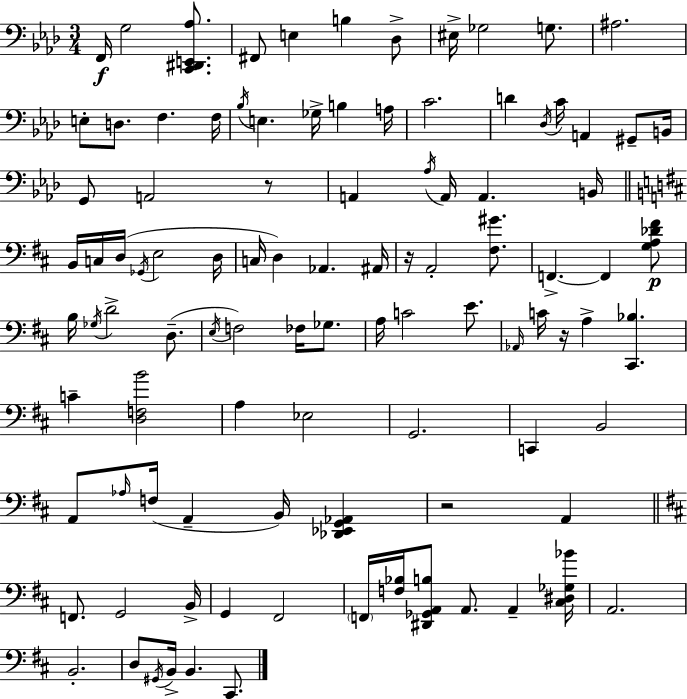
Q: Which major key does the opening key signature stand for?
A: Ab major